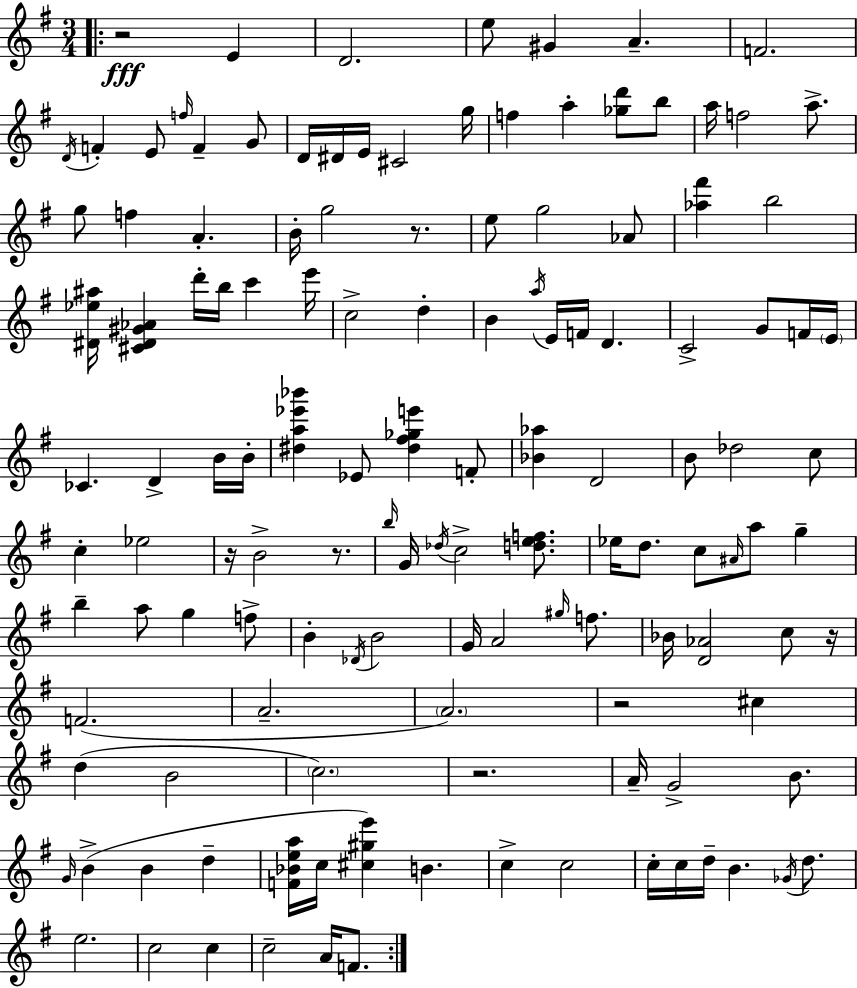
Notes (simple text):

R/h E4/q D4/h. E5/e G#4/q A4/q. F4/h. {D4/s} F4/q E4/e {F5/s} F4/q G4/e D4/s D#4/s E4/s C#4/h G5/s F5/q A5/q [Gb5,D6]/e B5/e A5/s F5/h A5/e. G5/e F5/q A4/q. B4/s G5/h R/e. E5/e G5/h Ab4/e [Ab5,F#6]/q B5/h [D#4,Eb5,A#5]/s [C#4,D#4,G#4,Ab4]/q D6/s B5/s C6/q E6/s C5/h D5/q B4/q {A5/s} E4/s F4/s D4/q. C4/h G4/e F4/s E4/s Cb4/q. D4/q B4/s B4/s [D#5,A5,Eb6,Bb6]/q Eb4/e [D#5,F#5,Gb5,E6]/q F4/e [Bb4,Ab5]/q D4/h B4/e Db5/h C5/e C5/q Eb5/h R/s B4/h R/e. {B5/s} G4/s {Db5/s} C5/h [D5,E5,F5]/e. Eb5/s D5/e. C5/e {A#4/s} A5/e G5/q B5/q A5/e G5/q F5/e B4/q {Db4/s} B4/h G4/s A4/h {G#5/s} F5/e. Bb4/s [D4,Ab4]/h C5/e R/s F4/h. A4/h. A4/h. R/h C#5/q D5/q B4/h C5/h. R/h. A4/s G4/h B4/e. {G4/s} B4/q B4/q D5/q [F4,Bb4,E5,A5]/s C5/s [C#5,G#5,E6]/q B4/q. C5/q C5/h C5/s C5/s D5/s B4/q. {Gb4/s} D5/e. E5/h. C5/h C5/q C5/h A4/s F4/e.